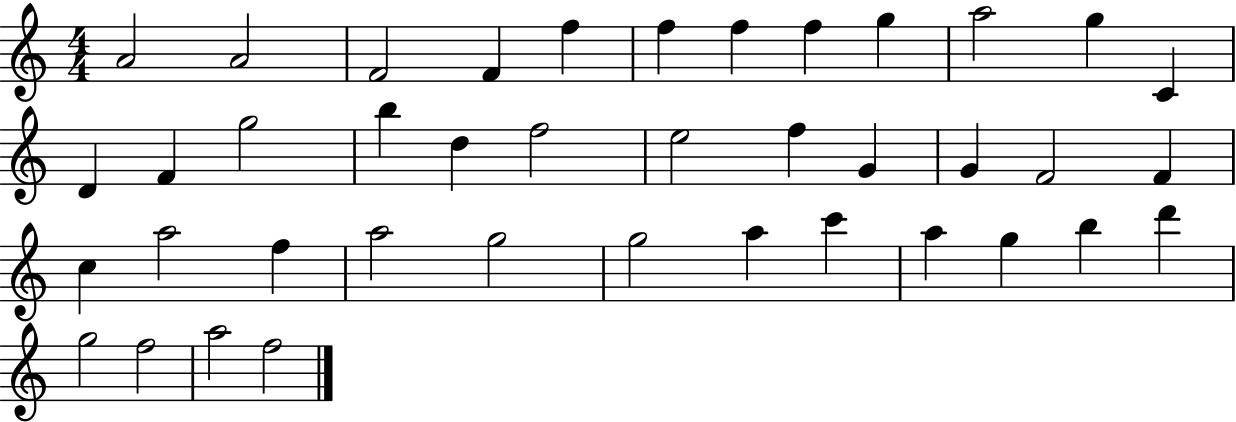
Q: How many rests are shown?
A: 0